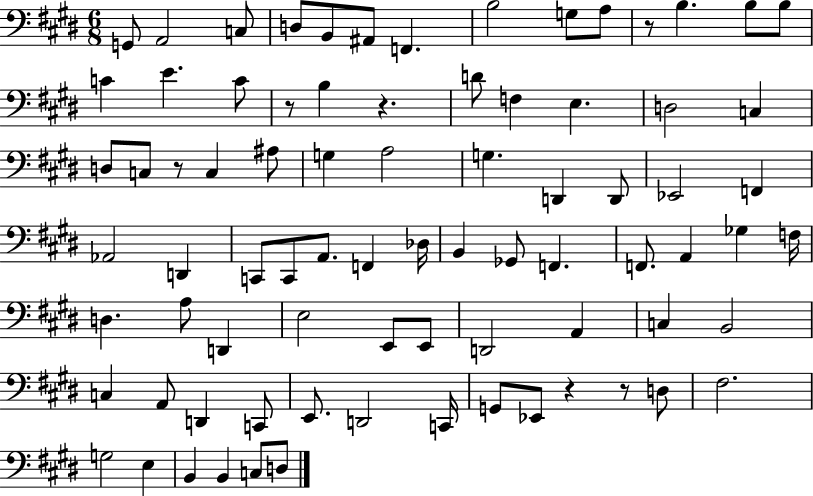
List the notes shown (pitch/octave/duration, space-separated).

G2/e A2/h C3/e D3/e B2/e A#2/e F2/q. B3/h G3/e A3/e R/e B3/q. B3/e B3/e C4/q E4/q. C4/e R/e B3/q R/q. D4/e F3/q E3/q. D3/h C3/q D3/e C3/e R/e C3/q A#3/e G3/q A3/h G3/q. D2/q D2/e Eb2/h F2/q Ab2/h D2/q C2/e C2/e A2/e. F2/q Db3/s B2/q Gb2/e F2/q. F2/e. A2/q Gb3/q F3/s D3/q. A3/e D2/q E3/h E2/e E2/e D2/h A2/q C3/q B2/h C3/q A2/e D2/q C2/e E2/e. D2/h C2/s G2/e Eb2/e R/q R/e D3/e F#3/h. G3/h E3/q B2/q B2/q C3/e D3/e